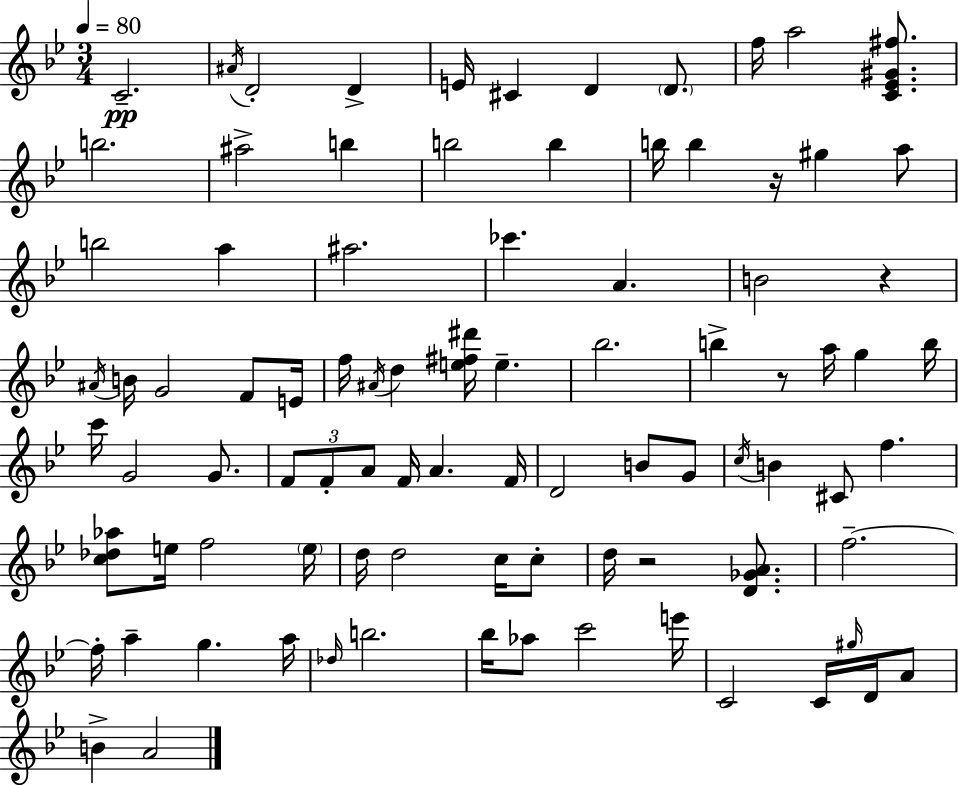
C4/h. {A#4/s} D4/h D4/q E4/s C#4/q D4/q D4/e. F5/s A5/h [C4,Eb4,G#4,F#5]/e. B5/h. A#5/h B5/q B5/h B5/q B5/s B5/q R/s G#5/q A5/e B5/h A5/q A#5/h. Cb6/q. A4/q. B4/h R/q {A#4/s} B4/s G4/h F4/e E4/s F5/s {A#4/s} D5/q [E5,F#5,D#6]/s E5/q. Bb5/h. B5/q R/e A5/s G5/q B5/s C6/s G4/h G4/e. 3(F4/e F4/e A4/e) F4/s A4/q. F4/s D4/h B4/e G4/e {C5/s} B4/q C#4/e F5/q. [C5,Db5,Ab5]/e E5/s F5/h E5/s D5/s D5/h C5/s C5/e D5/s R/h [D4,Gb4,A4]/e. F5/h. F5/s A5/q G5/q. A5/s {Db5/s} B5/h. Bb5/s Ab5/e C6/h E6/s C4/h C4/s {G#5/s} D4/s A4/e B4/q A4/h